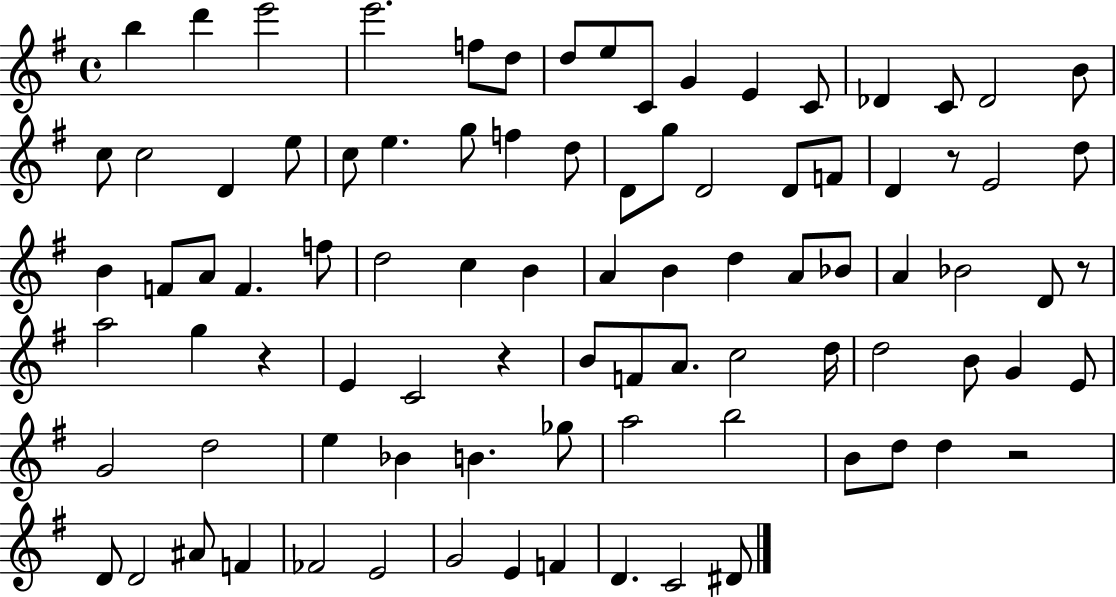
X:1
T:
M:C
L:1/8
K:G
b2 d'2 e'4 | e'6 =f d | d e C G2 E2 C | _D2 C _D4 B |
c c4 D2 e | c e3 g =f2 d | D g D4 D =F | D2 z E4 d |
B2 =F A =F3 =f | d4 c2 B2 | A2 B2 d2 A _B | A2 _B4 D z |
a4 g2 z2 | E2 C4 z2 | B =F A3/2 c4 d/2 | d4 B G2 E |
G4 d4 | e2 _B2 =B3 _g | a4 b4 | B d d2 z4 |
D D4 ^A =F2 | _F4 E4 | G4 E2 =F2 | D3 C4 ^D |]